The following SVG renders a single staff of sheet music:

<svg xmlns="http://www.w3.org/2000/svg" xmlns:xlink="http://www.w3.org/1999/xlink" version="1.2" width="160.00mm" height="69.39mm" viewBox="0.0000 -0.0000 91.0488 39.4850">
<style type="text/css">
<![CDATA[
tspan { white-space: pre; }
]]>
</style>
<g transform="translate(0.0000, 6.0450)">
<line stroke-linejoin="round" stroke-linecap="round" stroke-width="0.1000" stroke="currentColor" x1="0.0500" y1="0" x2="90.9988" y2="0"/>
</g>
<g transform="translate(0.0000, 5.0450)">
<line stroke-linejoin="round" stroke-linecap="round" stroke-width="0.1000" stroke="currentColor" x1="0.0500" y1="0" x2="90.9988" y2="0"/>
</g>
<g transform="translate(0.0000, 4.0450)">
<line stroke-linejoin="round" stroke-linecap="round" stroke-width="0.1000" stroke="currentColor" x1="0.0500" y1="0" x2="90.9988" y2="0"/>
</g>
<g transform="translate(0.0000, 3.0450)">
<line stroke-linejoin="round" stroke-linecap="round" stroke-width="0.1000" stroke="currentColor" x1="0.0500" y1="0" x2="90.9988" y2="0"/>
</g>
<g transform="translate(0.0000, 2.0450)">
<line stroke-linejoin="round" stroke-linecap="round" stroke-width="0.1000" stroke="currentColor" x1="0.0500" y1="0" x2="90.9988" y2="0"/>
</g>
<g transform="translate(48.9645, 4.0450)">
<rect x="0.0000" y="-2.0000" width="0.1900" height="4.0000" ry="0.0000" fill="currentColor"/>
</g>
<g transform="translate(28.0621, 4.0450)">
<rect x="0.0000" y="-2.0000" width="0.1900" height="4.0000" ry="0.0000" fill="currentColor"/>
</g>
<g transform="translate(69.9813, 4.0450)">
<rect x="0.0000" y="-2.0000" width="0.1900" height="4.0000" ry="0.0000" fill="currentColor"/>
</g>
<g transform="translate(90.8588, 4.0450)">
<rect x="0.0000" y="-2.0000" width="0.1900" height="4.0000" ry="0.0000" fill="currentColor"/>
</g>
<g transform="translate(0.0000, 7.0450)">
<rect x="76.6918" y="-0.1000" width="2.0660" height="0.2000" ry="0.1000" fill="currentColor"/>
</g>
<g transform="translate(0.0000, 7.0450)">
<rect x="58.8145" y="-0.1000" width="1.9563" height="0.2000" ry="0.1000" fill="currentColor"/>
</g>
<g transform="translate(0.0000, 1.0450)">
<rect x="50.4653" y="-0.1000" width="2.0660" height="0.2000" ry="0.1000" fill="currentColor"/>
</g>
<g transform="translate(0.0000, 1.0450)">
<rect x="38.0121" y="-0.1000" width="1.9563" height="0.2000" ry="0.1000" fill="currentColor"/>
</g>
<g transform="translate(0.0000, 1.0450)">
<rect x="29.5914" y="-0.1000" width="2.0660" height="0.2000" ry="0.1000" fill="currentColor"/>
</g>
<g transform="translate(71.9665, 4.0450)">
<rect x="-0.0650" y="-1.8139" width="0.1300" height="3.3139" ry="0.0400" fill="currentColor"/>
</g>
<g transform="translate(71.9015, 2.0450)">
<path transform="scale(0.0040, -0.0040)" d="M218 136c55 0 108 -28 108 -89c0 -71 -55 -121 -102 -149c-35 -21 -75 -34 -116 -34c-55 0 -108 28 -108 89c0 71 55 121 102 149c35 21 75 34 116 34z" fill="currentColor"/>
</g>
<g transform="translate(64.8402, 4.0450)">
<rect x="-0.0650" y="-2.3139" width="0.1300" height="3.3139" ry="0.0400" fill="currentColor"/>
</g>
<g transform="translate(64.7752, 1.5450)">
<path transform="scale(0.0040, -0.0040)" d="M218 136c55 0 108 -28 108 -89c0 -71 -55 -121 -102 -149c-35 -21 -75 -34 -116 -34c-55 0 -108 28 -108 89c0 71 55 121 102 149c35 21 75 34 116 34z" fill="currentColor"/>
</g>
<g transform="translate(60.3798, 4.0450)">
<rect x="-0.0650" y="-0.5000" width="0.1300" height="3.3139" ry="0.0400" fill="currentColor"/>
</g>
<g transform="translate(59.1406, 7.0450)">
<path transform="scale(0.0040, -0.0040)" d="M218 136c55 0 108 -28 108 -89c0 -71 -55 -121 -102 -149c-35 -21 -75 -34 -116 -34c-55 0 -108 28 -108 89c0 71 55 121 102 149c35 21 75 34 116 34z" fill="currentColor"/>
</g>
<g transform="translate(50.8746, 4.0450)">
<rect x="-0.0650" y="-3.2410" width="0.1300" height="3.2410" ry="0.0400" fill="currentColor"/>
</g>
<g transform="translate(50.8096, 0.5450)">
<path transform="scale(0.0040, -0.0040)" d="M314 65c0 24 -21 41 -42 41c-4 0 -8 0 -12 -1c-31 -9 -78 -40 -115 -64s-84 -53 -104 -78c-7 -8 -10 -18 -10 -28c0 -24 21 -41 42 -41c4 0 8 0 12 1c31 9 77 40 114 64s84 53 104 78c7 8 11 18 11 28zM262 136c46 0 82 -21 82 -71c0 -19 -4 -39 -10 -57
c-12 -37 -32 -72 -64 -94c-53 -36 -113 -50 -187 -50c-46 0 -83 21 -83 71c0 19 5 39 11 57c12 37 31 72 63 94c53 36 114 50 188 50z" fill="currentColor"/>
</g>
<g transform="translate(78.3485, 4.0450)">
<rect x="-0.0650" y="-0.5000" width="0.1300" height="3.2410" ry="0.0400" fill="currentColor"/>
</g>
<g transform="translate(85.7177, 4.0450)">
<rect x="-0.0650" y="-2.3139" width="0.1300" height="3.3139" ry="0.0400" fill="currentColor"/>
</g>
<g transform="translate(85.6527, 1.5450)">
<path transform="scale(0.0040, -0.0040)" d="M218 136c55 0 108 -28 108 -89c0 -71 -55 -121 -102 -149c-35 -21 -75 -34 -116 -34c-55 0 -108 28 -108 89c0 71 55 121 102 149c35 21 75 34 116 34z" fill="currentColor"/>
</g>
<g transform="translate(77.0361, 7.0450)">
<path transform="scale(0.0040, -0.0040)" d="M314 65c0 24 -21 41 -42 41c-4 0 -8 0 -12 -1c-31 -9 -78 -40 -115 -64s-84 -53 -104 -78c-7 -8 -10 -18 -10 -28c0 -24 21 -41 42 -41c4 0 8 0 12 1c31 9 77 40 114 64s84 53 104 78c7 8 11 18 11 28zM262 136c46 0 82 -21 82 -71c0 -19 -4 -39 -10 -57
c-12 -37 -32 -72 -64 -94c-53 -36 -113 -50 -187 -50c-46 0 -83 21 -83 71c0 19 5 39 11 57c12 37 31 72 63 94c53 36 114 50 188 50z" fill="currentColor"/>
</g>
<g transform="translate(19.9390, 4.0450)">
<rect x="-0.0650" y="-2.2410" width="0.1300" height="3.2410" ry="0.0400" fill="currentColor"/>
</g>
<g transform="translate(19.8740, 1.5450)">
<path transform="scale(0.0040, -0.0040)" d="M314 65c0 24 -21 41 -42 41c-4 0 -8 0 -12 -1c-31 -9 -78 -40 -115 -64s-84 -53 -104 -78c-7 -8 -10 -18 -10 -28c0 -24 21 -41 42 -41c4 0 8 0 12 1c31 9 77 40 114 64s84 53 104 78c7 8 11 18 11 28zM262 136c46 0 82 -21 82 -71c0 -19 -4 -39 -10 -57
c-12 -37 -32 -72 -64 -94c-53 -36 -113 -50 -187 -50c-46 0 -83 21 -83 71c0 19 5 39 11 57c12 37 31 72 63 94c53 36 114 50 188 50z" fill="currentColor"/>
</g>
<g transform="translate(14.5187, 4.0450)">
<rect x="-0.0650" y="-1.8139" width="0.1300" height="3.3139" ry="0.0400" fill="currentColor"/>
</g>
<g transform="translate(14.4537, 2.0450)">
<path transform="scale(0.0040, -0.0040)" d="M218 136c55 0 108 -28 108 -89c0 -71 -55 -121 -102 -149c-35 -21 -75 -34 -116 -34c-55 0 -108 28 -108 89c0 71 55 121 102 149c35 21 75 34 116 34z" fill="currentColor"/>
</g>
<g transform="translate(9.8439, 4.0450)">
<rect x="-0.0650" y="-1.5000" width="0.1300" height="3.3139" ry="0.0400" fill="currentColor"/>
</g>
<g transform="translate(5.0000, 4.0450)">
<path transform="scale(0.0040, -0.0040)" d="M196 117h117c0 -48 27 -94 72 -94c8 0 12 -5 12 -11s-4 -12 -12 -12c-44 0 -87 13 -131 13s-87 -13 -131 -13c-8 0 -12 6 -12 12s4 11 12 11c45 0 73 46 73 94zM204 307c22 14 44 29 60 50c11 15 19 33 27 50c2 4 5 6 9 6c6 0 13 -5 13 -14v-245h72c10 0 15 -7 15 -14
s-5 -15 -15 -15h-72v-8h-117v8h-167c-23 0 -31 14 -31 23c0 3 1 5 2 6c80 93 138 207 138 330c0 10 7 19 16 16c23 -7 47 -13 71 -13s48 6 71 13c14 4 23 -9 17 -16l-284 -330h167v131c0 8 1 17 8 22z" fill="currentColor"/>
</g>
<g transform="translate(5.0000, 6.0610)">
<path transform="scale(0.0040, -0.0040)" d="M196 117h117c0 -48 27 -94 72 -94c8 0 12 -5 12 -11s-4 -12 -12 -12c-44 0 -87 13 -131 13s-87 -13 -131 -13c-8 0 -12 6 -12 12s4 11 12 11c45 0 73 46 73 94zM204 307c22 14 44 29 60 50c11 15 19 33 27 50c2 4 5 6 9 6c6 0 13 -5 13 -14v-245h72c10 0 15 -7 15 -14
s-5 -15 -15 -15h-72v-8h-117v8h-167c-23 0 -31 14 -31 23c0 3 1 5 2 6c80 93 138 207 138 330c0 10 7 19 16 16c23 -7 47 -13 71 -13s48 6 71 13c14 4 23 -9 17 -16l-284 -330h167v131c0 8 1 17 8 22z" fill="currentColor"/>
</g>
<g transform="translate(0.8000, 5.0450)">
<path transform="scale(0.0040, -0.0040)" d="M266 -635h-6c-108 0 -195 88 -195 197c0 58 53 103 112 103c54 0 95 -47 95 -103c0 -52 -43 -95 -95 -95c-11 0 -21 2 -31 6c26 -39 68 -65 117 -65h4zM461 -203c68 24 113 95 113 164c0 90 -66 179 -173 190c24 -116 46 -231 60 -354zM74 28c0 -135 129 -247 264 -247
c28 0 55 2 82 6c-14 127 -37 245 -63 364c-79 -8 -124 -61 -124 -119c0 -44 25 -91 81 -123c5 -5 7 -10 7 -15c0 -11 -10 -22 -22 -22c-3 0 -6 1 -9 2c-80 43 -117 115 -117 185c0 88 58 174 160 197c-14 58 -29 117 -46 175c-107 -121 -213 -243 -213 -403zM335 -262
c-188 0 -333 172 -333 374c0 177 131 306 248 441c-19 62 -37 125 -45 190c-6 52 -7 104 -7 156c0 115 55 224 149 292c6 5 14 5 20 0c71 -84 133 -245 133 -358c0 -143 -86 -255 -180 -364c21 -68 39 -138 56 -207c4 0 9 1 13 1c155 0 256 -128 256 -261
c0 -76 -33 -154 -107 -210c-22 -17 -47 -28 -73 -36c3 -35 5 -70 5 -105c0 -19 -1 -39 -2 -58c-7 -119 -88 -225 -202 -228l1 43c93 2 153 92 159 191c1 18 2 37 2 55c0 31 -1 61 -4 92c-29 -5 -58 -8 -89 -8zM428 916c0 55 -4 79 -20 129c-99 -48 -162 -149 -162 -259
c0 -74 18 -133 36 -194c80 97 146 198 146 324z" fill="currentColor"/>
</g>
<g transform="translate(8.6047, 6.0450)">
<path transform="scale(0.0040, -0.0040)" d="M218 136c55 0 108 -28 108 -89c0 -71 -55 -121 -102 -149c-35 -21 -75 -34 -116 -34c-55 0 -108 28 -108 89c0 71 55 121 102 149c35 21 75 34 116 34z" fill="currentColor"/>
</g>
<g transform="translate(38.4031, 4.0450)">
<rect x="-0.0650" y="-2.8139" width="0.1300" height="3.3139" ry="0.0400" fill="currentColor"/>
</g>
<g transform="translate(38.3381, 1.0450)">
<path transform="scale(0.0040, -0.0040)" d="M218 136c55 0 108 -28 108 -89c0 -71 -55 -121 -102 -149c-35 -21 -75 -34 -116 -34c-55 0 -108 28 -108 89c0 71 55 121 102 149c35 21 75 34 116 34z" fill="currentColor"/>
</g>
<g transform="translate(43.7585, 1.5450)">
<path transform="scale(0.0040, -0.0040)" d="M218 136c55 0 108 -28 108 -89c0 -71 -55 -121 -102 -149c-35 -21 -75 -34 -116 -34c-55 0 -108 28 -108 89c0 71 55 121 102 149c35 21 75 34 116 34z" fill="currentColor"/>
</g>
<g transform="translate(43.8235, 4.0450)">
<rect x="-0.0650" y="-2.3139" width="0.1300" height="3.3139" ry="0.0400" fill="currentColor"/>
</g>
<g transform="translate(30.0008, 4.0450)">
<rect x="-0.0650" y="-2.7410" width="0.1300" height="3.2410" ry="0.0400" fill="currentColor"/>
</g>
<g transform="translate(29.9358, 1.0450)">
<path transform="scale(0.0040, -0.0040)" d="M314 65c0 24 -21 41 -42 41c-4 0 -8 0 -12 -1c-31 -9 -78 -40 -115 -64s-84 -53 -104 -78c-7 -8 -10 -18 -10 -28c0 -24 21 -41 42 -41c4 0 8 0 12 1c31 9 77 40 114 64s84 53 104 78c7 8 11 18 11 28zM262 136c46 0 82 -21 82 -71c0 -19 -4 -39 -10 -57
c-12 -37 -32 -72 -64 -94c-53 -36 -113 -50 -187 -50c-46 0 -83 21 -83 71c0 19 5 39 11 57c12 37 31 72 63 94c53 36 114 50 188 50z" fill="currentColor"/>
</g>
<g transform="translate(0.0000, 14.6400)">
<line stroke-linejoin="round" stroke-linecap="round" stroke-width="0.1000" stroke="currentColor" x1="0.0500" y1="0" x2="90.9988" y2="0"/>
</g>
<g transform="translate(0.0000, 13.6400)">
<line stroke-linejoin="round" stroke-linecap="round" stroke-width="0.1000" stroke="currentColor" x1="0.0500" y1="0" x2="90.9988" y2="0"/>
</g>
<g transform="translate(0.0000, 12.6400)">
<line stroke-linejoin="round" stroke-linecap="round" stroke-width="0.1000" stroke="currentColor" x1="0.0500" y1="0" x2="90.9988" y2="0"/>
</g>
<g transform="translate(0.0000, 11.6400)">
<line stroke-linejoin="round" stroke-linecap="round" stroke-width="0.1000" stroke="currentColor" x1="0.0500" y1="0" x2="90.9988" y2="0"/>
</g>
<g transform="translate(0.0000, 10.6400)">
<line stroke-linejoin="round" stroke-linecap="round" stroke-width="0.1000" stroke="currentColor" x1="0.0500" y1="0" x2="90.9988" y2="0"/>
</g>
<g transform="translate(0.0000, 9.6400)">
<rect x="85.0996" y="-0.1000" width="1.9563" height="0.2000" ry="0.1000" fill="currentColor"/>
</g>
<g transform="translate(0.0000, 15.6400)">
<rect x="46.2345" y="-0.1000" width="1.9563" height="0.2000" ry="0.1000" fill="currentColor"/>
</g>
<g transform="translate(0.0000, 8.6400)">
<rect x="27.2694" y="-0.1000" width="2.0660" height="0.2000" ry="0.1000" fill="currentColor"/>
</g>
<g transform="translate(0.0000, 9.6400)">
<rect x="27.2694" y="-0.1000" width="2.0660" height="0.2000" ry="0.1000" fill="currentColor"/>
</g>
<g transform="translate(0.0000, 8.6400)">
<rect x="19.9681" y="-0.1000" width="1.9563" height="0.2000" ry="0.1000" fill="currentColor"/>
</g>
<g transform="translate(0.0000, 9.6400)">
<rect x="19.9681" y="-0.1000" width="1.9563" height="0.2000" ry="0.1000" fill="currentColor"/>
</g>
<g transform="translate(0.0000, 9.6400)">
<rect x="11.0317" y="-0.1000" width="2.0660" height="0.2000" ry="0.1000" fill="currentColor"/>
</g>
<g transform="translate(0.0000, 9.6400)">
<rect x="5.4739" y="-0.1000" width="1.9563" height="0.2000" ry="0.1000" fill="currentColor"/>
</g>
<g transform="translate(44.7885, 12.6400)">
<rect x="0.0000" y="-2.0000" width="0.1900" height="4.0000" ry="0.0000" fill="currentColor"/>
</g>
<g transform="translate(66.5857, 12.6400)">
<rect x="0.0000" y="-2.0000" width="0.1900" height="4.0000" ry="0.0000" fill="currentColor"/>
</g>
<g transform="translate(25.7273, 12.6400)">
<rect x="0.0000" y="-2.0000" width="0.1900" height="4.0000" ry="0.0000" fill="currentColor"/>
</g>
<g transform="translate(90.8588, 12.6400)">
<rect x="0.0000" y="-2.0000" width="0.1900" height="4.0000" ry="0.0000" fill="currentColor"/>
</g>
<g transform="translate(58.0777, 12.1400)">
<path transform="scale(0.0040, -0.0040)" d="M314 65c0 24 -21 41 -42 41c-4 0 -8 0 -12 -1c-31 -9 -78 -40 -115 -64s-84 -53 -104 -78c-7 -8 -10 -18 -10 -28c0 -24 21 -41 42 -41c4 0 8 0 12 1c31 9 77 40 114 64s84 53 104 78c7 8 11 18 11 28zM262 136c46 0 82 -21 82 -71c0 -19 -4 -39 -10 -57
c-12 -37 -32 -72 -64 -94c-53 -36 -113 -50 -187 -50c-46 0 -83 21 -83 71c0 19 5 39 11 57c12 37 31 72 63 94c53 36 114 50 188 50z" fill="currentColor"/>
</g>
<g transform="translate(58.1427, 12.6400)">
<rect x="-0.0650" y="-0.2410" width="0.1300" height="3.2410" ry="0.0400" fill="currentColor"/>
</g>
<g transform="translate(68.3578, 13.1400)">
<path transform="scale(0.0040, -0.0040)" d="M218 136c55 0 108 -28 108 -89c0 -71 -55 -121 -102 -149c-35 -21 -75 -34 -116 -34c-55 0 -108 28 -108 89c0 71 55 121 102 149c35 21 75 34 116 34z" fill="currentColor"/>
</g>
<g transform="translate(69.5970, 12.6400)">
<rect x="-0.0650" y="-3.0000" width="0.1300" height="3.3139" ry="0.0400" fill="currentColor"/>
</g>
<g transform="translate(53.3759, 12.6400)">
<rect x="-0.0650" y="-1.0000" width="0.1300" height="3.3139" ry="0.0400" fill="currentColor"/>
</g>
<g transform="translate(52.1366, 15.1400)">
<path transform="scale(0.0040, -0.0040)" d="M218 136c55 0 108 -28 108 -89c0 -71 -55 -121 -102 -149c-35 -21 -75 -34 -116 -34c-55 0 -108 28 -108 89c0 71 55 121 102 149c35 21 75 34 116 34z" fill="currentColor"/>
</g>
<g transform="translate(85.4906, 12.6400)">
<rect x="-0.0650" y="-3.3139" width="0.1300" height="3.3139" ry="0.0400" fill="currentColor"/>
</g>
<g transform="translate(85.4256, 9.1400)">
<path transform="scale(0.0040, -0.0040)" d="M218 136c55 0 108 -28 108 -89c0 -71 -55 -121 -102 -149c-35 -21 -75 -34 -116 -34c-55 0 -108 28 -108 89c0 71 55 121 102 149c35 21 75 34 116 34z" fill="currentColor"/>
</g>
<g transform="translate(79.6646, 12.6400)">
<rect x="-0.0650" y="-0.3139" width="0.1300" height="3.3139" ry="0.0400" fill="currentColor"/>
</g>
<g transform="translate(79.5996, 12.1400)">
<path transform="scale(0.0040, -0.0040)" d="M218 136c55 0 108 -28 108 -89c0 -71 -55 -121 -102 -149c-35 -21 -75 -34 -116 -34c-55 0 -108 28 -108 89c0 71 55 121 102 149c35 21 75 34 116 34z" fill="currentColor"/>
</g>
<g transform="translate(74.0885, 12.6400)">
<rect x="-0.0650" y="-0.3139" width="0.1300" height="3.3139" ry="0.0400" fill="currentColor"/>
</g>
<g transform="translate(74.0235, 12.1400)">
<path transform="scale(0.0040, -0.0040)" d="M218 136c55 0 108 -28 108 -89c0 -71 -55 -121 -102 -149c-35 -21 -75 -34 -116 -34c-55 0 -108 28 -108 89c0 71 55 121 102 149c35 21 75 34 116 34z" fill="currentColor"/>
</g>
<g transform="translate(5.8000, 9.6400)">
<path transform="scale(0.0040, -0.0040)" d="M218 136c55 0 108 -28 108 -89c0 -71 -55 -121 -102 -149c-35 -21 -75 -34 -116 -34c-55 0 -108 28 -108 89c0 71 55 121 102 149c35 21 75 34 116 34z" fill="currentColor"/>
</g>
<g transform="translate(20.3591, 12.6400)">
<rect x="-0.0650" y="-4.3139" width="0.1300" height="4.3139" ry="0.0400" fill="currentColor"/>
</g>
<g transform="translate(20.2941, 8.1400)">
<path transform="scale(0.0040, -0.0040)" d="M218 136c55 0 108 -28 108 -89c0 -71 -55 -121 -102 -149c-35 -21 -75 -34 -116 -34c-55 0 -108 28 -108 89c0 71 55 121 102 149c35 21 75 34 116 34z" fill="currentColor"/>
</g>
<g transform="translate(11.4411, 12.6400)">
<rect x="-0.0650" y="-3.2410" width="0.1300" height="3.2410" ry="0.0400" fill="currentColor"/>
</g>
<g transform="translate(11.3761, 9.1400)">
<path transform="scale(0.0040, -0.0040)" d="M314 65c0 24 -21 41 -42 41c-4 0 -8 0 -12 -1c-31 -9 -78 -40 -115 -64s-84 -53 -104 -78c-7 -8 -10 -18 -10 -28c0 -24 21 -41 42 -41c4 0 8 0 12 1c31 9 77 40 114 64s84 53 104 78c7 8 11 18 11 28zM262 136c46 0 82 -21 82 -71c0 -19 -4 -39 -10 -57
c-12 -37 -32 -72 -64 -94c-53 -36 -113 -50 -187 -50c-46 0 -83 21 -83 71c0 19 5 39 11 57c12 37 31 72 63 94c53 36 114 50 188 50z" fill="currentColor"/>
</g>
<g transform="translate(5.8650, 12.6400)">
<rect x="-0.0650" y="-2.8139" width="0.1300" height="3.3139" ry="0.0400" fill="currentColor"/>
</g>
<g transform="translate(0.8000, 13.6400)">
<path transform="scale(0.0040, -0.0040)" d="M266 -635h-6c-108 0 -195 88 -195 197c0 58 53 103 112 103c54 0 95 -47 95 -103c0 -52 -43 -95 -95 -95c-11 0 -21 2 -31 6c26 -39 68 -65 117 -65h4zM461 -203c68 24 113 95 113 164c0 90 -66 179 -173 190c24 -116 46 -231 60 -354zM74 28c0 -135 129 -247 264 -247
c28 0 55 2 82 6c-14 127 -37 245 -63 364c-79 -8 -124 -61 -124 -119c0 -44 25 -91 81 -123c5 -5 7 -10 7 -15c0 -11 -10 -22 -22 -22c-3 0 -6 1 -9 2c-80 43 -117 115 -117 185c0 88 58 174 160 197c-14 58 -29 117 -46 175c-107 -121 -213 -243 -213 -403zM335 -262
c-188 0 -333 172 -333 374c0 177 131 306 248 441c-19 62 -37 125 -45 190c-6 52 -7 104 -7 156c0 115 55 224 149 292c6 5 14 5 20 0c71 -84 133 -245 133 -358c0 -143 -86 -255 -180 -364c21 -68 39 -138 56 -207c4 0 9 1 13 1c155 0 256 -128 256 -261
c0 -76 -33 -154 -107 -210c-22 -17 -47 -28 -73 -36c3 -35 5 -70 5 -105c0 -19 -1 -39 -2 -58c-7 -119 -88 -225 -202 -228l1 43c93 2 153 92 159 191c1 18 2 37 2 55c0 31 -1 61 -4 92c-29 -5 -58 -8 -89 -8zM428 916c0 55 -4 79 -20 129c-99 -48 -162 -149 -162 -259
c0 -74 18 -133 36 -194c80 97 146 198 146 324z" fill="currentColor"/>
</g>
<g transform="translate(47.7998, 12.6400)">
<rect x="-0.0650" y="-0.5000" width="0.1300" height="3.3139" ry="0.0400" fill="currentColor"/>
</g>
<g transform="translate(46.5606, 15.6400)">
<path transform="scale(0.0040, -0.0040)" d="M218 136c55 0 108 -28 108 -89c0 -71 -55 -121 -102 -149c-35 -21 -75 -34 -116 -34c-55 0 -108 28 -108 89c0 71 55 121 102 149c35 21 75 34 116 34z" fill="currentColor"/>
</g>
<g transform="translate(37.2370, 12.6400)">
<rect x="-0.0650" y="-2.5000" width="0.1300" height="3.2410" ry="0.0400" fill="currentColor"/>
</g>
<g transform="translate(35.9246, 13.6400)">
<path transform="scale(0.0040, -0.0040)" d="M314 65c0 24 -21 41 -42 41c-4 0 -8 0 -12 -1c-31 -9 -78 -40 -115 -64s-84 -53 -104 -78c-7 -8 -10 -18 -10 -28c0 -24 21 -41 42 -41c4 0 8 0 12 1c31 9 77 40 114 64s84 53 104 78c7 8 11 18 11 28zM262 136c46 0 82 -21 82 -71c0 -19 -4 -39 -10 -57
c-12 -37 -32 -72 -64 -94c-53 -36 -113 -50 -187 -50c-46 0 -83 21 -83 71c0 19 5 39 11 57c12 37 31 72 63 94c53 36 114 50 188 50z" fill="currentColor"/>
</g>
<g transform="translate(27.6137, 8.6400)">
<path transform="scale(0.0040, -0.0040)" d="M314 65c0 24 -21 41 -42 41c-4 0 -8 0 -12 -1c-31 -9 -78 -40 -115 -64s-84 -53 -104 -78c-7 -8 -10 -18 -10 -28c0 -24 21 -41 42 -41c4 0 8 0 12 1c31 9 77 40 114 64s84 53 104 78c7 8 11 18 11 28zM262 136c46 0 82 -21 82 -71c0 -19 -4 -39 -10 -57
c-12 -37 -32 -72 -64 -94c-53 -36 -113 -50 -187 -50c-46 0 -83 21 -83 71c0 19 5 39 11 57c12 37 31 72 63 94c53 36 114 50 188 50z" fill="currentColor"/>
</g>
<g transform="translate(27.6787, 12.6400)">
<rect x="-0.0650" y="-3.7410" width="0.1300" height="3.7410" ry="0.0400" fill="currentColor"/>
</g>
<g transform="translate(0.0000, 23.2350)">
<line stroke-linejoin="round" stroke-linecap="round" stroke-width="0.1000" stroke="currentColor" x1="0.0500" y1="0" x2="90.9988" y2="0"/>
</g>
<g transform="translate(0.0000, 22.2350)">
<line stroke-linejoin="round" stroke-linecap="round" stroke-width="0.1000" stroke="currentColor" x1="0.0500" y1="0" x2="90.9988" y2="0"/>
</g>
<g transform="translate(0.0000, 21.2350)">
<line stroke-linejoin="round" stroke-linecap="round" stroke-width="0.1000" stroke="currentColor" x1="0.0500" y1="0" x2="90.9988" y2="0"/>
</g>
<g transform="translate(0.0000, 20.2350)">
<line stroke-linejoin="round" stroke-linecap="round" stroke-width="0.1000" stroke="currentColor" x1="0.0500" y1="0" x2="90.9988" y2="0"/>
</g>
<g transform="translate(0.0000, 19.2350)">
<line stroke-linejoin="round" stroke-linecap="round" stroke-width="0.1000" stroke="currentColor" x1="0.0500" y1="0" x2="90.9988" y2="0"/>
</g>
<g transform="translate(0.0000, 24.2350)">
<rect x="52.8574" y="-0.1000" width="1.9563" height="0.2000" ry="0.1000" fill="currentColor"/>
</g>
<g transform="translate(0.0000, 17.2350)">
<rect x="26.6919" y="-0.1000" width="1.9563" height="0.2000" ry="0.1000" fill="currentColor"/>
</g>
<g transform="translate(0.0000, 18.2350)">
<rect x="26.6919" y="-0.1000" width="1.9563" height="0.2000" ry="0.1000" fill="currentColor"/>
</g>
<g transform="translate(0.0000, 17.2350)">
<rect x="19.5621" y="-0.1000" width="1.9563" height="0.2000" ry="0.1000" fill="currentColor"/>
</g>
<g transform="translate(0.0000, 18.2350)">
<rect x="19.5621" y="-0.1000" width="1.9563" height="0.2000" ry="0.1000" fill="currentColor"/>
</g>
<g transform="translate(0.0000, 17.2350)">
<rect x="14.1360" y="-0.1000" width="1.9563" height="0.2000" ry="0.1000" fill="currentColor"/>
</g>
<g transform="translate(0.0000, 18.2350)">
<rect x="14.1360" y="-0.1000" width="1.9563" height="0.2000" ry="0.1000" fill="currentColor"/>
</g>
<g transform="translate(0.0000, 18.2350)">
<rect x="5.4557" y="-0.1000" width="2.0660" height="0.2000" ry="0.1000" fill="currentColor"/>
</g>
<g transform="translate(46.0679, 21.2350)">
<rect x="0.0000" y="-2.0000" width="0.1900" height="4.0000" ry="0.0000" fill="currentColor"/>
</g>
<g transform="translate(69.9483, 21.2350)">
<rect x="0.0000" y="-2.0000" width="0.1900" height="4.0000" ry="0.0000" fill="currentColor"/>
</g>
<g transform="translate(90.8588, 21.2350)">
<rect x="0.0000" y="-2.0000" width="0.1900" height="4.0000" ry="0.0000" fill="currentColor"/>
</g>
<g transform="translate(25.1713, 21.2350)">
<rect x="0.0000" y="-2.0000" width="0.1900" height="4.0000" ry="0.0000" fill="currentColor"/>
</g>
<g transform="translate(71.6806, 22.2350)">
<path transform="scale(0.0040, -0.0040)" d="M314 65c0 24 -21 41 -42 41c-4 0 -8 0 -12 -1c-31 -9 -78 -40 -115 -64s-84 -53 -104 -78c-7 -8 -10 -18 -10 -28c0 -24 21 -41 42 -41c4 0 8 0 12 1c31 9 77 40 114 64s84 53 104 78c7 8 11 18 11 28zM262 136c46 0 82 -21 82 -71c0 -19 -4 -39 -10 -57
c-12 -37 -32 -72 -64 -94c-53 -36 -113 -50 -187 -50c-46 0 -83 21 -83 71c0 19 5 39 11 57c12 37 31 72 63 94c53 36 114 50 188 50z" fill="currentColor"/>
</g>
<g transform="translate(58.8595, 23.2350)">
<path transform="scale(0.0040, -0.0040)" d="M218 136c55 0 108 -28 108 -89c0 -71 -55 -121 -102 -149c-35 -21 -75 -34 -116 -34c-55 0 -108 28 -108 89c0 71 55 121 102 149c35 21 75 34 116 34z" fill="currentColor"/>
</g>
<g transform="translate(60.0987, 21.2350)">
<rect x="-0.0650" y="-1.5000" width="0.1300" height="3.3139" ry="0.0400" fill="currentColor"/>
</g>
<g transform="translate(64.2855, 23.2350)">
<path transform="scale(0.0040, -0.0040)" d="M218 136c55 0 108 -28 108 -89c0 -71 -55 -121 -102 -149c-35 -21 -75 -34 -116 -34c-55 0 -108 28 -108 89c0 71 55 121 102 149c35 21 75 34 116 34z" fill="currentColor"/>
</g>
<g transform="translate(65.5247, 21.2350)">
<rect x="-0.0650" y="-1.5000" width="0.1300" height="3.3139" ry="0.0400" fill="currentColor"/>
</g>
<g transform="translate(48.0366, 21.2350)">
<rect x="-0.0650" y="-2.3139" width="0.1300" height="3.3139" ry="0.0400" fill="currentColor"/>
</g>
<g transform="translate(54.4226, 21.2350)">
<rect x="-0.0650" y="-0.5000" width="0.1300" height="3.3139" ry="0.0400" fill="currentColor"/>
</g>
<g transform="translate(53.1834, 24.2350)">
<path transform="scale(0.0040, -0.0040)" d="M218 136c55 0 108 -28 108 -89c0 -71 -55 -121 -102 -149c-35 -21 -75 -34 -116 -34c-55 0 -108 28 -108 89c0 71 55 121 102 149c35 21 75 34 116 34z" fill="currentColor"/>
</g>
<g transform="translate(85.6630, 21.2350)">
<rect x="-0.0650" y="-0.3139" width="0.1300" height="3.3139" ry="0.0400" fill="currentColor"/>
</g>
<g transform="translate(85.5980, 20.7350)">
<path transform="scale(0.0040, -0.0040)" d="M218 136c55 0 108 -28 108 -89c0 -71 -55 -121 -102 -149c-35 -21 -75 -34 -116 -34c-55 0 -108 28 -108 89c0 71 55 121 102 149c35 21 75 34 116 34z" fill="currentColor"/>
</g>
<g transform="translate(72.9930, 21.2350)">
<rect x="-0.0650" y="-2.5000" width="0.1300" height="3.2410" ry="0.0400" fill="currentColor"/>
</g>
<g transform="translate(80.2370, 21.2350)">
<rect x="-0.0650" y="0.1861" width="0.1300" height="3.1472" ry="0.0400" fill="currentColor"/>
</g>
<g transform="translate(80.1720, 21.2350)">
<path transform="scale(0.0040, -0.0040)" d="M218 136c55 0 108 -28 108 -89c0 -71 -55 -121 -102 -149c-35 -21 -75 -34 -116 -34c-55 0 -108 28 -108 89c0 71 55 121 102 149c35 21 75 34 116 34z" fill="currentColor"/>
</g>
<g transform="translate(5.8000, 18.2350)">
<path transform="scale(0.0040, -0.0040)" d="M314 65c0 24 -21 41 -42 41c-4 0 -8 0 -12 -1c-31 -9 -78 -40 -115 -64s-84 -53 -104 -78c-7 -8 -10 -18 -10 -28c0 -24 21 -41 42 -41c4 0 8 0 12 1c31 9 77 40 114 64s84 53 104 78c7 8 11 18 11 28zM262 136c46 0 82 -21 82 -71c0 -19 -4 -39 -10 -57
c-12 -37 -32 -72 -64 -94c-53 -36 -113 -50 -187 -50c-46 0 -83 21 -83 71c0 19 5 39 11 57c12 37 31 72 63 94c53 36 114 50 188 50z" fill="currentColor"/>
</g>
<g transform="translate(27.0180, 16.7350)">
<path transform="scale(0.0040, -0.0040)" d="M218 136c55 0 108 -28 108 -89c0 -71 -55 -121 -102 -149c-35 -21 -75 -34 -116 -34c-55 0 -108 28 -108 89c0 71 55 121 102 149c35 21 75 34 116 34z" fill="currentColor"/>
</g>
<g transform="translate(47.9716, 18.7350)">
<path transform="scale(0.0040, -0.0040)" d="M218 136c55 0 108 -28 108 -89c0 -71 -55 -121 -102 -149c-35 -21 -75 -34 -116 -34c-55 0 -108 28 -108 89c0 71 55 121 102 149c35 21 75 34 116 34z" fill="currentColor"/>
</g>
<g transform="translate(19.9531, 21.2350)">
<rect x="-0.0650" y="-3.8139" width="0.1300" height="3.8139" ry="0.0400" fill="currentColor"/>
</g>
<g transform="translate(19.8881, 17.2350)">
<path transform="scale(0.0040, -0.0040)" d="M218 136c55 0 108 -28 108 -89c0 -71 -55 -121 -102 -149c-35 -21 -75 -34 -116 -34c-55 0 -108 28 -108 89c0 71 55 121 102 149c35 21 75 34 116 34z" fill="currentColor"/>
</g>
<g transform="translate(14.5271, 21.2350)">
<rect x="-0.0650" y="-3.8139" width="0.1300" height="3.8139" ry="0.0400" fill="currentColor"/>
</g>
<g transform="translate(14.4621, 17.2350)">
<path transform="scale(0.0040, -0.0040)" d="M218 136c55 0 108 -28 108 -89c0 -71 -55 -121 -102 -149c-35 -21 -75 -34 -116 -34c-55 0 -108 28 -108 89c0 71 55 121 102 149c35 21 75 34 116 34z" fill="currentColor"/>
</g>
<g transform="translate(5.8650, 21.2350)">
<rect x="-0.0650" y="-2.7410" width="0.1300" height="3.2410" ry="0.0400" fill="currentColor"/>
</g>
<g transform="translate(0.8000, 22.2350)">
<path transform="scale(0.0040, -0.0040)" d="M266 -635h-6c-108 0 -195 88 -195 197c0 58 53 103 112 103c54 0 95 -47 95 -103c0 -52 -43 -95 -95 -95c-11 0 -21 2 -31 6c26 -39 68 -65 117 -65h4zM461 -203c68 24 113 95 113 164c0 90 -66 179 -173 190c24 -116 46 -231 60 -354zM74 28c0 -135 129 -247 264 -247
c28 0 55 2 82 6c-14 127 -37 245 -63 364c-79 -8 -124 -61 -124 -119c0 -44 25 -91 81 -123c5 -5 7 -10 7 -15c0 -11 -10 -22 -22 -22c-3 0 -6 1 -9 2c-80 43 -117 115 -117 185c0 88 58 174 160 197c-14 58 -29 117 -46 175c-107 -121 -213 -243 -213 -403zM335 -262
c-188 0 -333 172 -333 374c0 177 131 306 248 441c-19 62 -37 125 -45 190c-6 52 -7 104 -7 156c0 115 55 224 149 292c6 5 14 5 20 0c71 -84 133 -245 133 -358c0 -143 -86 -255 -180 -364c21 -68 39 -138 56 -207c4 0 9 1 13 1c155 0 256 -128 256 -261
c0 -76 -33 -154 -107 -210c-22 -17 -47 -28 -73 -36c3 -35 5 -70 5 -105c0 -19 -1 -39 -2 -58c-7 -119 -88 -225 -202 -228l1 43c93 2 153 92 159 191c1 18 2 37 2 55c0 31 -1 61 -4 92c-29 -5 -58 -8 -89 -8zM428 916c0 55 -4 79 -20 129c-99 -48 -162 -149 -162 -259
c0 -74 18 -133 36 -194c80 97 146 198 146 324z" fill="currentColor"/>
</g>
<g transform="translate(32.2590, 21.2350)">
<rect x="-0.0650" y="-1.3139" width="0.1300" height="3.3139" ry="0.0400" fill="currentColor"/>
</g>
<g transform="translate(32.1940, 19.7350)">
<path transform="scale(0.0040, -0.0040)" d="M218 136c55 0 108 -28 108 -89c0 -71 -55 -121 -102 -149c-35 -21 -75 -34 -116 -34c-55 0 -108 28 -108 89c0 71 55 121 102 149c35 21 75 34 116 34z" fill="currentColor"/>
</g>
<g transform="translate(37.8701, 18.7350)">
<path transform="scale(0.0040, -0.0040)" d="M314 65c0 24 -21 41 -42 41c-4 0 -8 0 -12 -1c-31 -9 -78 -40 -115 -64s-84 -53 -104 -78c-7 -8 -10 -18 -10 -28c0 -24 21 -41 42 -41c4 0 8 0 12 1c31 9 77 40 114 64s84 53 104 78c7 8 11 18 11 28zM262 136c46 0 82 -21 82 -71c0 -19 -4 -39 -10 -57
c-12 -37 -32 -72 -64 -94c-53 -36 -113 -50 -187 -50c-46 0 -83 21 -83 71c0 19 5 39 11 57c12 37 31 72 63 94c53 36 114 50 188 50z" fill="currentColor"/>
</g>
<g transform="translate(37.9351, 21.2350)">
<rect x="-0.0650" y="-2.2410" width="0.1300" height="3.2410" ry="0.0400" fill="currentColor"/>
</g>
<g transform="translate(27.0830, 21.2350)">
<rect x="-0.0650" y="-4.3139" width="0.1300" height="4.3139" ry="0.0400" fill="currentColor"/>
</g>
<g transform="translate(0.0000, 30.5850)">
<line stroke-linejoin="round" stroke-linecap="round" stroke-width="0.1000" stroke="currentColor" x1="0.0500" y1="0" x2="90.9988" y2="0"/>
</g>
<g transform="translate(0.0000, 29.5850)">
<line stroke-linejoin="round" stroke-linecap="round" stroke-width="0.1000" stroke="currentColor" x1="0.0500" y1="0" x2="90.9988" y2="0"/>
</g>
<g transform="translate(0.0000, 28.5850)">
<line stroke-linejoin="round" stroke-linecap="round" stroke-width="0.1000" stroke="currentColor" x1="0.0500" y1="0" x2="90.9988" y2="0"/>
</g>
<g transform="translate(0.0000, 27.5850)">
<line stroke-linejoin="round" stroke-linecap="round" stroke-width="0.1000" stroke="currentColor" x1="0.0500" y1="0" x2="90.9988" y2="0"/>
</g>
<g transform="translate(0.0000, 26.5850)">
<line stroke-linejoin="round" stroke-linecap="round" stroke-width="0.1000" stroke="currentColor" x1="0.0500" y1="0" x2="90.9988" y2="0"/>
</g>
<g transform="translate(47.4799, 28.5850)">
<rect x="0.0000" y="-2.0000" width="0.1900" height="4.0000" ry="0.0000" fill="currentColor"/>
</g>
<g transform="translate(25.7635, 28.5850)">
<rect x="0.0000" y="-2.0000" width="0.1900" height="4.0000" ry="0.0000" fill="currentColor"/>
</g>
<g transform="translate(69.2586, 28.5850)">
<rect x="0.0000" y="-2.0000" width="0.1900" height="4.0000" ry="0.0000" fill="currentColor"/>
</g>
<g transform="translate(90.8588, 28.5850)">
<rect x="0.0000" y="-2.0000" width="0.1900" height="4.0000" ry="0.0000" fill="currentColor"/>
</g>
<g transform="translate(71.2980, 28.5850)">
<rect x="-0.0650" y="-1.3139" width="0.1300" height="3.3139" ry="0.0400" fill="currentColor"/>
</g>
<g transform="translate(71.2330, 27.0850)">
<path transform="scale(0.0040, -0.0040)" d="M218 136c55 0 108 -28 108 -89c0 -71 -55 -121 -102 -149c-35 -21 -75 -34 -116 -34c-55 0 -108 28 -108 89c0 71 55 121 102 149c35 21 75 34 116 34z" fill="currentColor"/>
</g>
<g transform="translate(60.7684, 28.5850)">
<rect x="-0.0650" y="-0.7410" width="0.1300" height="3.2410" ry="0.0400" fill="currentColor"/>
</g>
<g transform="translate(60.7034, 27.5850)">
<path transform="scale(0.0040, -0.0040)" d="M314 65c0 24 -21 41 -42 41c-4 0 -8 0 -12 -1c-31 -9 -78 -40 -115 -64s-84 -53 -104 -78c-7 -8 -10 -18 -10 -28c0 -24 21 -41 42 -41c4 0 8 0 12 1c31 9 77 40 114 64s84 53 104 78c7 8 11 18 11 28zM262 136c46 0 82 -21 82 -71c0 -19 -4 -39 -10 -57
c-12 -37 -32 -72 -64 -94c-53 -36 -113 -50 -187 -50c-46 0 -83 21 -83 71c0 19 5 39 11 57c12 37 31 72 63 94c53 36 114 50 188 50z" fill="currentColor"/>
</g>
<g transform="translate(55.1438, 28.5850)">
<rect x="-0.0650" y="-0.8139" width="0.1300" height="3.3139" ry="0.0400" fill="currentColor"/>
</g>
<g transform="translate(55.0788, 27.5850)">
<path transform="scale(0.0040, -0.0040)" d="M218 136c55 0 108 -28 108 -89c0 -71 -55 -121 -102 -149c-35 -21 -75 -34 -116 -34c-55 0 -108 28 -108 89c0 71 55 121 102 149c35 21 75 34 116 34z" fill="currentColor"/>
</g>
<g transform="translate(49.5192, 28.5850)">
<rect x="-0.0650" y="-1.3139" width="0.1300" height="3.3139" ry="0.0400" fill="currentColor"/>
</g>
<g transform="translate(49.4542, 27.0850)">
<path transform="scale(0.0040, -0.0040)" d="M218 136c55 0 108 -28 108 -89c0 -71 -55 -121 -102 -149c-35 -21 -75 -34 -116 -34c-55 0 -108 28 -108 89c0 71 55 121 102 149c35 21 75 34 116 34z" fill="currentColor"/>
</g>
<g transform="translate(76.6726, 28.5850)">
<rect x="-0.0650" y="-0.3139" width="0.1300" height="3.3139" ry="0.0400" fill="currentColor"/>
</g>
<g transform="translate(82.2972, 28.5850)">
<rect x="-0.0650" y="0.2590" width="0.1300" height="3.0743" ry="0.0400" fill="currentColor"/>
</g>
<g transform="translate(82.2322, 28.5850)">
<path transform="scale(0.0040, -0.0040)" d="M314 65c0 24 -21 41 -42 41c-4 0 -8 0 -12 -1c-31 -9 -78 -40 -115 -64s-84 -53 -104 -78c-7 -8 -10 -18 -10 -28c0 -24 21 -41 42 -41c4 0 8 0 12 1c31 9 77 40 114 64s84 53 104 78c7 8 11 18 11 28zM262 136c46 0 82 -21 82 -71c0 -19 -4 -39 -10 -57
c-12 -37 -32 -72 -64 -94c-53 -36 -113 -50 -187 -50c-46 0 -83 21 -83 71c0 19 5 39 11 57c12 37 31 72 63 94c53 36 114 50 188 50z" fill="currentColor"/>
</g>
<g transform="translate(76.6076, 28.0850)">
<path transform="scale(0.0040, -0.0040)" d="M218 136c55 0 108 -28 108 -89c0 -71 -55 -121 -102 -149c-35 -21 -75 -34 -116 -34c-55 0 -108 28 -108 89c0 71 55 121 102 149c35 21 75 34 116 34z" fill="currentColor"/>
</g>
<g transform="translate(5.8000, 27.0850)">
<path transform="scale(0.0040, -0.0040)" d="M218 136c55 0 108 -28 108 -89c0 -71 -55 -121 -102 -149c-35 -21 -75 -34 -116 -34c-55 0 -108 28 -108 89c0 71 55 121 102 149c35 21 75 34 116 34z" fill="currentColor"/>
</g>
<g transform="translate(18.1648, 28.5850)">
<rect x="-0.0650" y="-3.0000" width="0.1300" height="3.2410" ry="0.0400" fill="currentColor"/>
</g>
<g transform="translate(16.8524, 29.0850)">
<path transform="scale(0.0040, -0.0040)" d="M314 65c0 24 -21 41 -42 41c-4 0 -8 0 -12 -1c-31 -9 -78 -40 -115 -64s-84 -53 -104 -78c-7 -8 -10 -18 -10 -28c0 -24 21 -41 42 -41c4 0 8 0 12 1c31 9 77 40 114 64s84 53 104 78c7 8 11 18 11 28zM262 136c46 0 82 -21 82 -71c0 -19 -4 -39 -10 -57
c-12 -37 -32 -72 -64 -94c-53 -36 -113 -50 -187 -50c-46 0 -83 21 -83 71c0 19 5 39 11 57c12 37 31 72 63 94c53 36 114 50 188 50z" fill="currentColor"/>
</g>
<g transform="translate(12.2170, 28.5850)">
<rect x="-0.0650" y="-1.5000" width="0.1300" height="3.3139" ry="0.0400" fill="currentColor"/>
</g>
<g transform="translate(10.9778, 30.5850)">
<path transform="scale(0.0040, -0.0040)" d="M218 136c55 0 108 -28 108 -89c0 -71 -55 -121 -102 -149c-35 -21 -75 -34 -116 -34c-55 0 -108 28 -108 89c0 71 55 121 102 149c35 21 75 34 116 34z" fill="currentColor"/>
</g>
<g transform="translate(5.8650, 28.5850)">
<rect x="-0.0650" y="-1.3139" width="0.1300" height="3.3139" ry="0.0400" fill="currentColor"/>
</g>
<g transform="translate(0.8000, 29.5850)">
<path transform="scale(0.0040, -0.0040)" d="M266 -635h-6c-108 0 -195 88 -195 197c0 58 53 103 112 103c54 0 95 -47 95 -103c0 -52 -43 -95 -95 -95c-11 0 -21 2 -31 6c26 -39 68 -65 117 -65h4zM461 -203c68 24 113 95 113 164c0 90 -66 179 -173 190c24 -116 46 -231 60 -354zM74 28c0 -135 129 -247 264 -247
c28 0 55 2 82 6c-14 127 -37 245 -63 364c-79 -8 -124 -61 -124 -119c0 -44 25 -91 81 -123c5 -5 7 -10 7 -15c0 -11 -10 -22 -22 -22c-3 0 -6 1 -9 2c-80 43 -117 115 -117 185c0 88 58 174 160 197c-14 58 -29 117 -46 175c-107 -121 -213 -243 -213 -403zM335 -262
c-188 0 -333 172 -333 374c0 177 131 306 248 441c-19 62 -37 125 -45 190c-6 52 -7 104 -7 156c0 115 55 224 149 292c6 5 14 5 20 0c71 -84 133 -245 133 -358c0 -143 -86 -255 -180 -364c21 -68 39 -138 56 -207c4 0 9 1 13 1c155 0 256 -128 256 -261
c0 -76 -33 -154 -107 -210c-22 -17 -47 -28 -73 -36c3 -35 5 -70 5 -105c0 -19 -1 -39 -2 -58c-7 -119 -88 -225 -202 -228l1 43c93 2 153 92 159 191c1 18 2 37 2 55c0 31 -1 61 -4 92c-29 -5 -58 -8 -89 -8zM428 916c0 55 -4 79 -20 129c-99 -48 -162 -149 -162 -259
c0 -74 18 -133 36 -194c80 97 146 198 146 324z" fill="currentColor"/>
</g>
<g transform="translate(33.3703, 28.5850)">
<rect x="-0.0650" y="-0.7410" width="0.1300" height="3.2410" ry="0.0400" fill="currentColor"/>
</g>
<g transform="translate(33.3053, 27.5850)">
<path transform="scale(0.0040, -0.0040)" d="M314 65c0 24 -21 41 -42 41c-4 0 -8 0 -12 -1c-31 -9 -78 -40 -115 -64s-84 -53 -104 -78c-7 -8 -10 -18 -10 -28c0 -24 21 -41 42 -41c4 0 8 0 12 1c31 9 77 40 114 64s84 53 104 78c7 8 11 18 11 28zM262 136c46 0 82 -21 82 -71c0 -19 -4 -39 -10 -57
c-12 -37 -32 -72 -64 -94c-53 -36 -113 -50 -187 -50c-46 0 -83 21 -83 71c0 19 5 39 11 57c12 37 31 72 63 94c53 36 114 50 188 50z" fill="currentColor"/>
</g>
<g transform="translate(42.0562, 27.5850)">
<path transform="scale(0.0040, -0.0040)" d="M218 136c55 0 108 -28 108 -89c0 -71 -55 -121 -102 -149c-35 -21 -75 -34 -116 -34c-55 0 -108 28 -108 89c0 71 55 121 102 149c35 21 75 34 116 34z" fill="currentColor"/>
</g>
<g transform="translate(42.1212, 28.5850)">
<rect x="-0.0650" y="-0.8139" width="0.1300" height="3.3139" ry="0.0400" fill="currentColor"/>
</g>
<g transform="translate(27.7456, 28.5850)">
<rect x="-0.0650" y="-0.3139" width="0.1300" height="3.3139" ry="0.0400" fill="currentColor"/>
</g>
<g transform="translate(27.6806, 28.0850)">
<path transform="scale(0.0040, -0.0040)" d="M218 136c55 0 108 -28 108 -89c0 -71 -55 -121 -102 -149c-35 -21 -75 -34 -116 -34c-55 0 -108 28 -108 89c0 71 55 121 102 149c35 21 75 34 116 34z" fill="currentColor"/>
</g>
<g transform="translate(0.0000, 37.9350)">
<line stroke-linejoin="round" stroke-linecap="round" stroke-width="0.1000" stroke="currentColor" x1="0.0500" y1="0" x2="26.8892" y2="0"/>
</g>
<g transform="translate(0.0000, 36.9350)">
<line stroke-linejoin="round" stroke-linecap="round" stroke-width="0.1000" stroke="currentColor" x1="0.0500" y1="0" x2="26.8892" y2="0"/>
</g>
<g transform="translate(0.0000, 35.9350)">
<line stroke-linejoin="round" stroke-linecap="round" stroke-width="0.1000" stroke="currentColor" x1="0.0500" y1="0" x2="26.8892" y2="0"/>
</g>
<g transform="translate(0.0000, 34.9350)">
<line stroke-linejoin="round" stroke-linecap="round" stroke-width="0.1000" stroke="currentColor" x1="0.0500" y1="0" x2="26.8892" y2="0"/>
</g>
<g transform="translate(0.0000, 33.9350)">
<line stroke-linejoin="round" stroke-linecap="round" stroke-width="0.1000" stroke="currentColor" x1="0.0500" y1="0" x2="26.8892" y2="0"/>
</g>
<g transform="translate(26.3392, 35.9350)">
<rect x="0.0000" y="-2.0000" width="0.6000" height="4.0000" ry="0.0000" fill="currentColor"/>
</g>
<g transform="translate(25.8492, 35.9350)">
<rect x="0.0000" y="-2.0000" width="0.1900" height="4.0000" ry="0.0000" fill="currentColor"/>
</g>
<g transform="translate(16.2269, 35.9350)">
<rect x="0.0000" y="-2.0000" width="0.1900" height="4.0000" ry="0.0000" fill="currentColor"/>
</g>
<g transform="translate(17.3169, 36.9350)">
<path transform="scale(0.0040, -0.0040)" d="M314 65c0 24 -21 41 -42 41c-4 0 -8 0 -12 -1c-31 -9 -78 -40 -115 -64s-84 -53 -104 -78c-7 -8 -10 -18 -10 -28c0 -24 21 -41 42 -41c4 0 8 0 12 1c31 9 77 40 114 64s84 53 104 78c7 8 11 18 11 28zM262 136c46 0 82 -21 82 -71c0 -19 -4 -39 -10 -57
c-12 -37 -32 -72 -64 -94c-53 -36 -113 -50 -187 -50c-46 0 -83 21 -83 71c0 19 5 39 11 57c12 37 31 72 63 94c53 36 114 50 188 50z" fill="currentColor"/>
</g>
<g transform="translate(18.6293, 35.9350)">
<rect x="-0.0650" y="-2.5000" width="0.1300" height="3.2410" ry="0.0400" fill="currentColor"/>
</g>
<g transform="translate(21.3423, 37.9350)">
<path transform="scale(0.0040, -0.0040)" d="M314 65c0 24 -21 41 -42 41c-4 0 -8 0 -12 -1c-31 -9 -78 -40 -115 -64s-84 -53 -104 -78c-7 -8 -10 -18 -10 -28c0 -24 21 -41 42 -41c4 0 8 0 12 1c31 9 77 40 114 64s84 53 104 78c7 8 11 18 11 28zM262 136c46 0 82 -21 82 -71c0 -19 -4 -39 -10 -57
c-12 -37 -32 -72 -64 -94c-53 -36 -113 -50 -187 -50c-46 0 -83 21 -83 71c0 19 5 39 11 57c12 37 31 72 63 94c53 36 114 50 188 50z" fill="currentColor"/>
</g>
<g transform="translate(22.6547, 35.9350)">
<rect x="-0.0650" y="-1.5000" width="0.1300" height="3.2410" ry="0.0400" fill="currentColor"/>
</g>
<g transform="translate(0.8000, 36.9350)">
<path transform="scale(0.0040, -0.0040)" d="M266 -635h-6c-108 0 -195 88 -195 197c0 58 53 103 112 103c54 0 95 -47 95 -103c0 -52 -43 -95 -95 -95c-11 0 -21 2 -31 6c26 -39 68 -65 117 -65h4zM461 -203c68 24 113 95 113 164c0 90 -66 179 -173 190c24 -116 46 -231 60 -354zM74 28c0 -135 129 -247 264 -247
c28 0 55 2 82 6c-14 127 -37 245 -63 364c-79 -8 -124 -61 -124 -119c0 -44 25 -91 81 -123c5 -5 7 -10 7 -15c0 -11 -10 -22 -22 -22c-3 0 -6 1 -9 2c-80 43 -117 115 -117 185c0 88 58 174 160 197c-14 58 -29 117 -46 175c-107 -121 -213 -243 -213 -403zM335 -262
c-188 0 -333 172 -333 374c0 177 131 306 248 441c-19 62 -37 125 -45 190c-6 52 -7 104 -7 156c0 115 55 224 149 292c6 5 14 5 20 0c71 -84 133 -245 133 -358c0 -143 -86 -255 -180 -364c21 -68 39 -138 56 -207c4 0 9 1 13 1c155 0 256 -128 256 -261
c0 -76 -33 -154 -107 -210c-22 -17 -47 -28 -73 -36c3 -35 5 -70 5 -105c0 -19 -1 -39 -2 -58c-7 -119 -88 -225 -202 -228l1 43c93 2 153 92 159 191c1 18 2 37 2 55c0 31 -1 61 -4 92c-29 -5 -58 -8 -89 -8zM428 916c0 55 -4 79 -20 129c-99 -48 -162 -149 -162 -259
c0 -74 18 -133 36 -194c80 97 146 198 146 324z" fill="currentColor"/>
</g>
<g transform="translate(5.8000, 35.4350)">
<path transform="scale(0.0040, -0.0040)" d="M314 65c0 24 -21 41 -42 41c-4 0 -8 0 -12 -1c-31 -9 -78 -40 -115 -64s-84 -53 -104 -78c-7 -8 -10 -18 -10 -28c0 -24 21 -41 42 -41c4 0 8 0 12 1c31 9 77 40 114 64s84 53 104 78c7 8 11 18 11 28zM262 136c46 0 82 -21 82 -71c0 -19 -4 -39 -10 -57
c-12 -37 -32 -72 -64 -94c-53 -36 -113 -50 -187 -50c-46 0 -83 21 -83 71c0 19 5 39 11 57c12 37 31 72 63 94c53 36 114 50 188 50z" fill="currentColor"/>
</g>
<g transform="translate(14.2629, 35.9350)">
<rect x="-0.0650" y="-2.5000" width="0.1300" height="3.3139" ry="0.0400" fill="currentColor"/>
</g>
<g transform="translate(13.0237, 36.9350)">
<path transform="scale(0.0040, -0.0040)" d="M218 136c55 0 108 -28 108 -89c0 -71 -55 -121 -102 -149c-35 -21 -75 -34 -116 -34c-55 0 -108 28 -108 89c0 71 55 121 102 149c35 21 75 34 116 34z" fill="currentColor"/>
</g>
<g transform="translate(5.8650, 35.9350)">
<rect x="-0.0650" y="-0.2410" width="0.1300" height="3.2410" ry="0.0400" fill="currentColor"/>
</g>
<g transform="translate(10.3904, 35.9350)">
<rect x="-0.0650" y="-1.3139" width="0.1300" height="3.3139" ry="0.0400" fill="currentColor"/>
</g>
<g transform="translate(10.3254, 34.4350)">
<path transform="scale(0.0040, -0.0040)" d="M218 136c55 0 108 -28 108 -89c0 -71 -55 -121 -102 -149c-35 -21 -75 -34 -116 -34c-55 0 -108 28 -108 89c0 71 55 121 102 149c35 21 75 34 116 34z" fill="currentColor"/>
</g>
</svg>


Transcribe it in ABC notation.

X:1
T:
M:4/4
L:1/8
K:C
E2 f2 g4 | a4 a2 g2 | b4 C2 g2 | f2 C4 g2 |
a2 b4 d'2 | c'4 G4 | C2 D2 c4 | A2 c2 c2 b2 |
a4 c'2 c'2 | d'2 e2 g4 | g2 C2 E2 E2 | G4 B2 c2 |
e2 E2 A4 | c2 d4 d2 | e2 d2 d4 | e2 c2 B4 |
c4 e2 G2 | G4 E4 |]